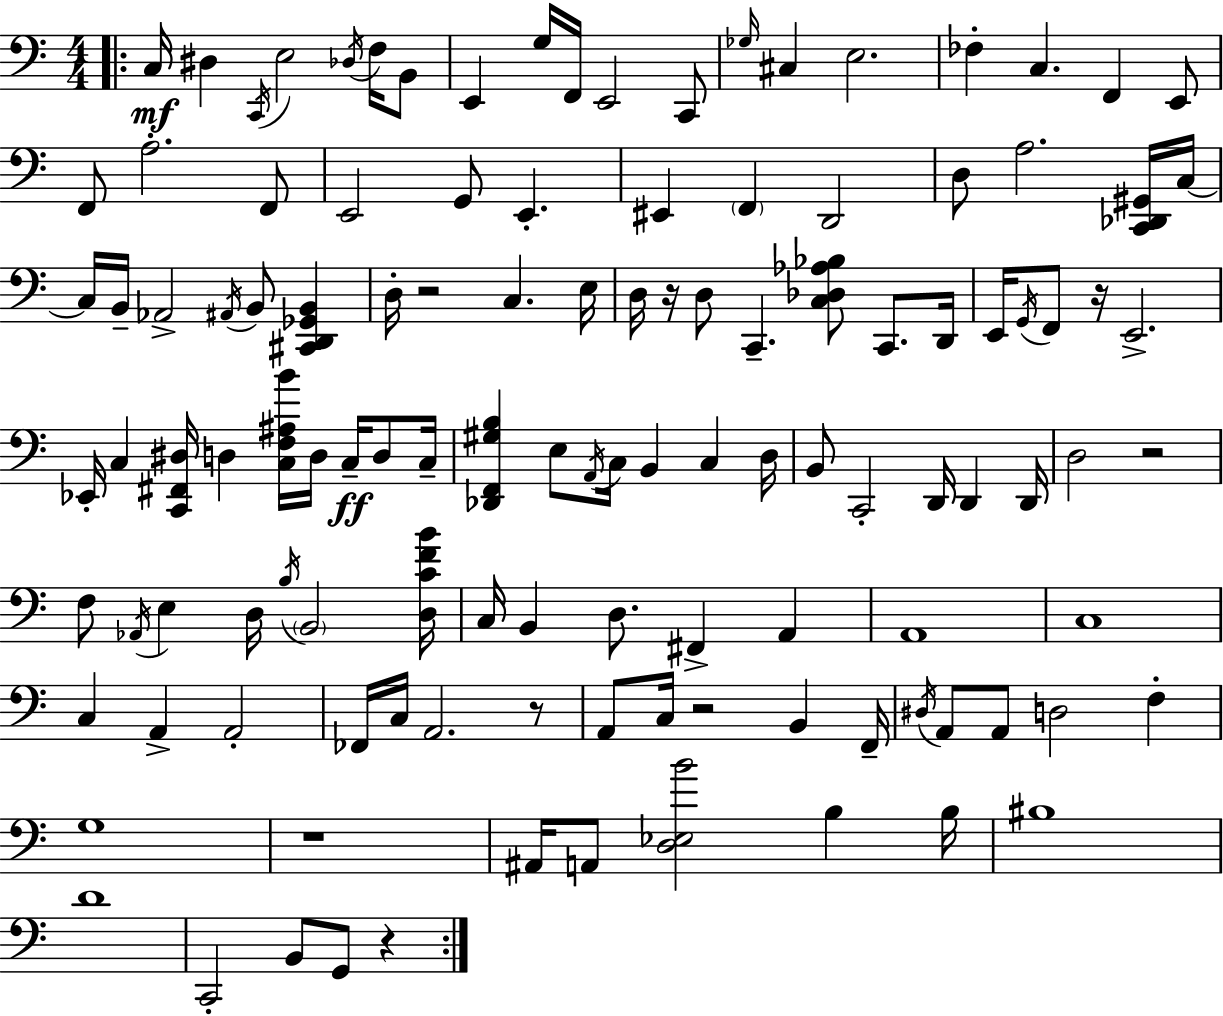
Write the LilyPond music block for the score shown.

{
  \clef bass
  \numericTimeSignature
  \time 4/4
  \key c \major
  \repeat volta 2 { \bar ".|:" c16\mf dis4 \acciaccatura { c,16 } e2 \acciaccatura { des16 } f16 b,8 | e,4 g16 f,16 e,2 c,8 | \grace { ges16 } cis4 e2. | fes4-. c4. f,4 e,8 | \break f,8 a2.-. f,8 | e,2 g,8 e,4.-. | eis,4 \parenthesize f,4 d,2 | d8 a2. <c, des, gis,>16 c16~ | \break c16 b,16-- aes,2-> \acciaccatura { ais,16 } b,8 <cis, d, ges, b,>4 | d16-. r2 c4. e16 | d16 r16 d8 c,4.-- <c des aes bes>8 c,8. d,16 | e,16 \acciaccatura { g,16 } f,8 r16 e,2.-> | \break ees,16-. c4 <c, fis, dis>16 d4 <c f ais b'>16 d16 c16--\ff d8 c16-- | <des, f, gis b>4 e8 \acciaccatura { a,16 } c16 b,4 c4 d16 | b,8 c,2-. d,16 d,4 d,16 | d2 r2 | \break f8 \acciaccatura { aes,16 } e4 d16 \acciaccatura { b16 } \parenthesize b,2 <d c' f' b'>16 | c16 b,4 d8. fis,4-> a,4 | a,1 | c1 | \break c4 a,4-> a,2-. | fes,16 c16 a,2. r8 | a,8 c16 r2 b,4 f,16-- | \acciaccatura { dis16 } a,8 a,8 d2 f4-. | \break g1 | r1 | ais,16 a,8 <d ees b'>2 b4 b16 | bis1 | \break d'1 | c,2-. b,8 g,8 r4 | }
}